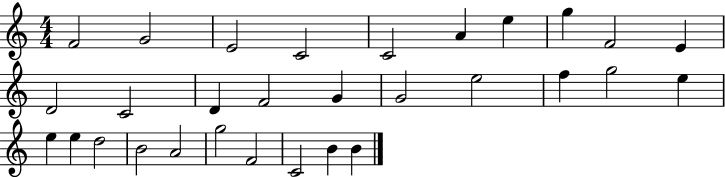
X:1
T:
M:4/4
L:1/8
K:C
F4 G4 | E4 C4 | C4 A2 e2 | g2 F4 E2 |
D4 C4 | D2 F4 G2 | G4 e4 | f2 g4 e2 |
e2 e2 d4 | B4 A4 | g4 F4 | C4 B2 B2 |]